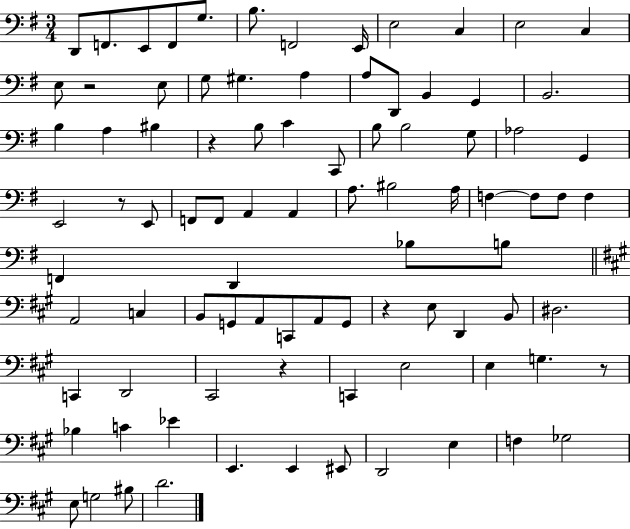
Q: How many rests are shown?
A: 6